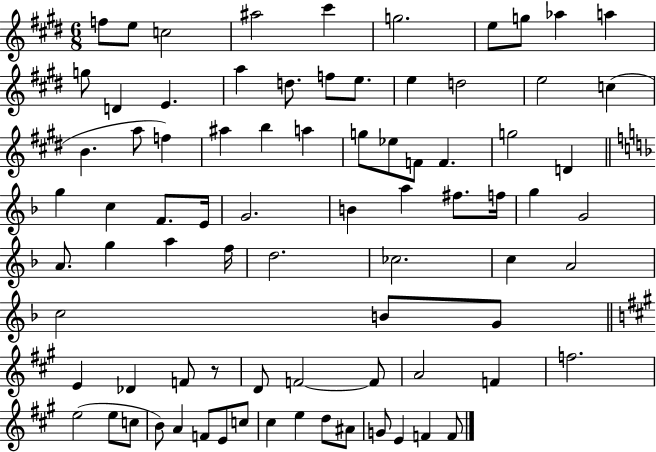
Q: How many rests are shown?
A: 1